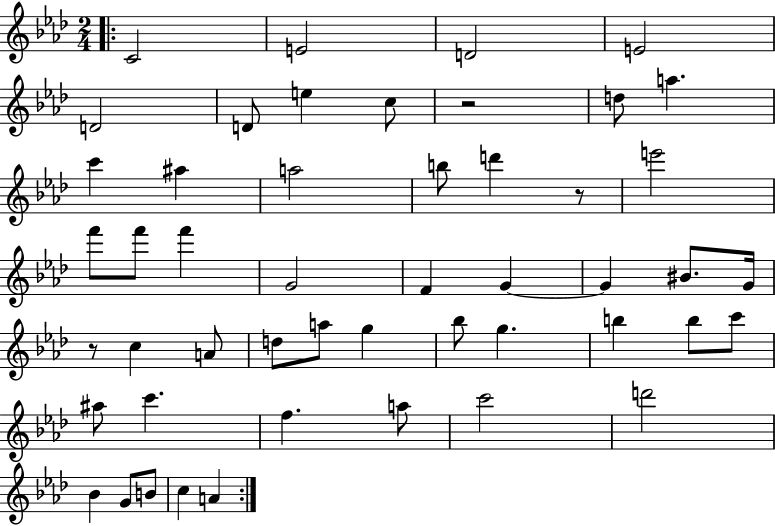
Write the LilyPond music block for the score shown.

{
  \clef treble
  \numericTimeSignature
  \time 2/4
  \key aes \major
  \repeat volta 2 { \bar ".|:" c'2 | e'2 | d'2 | e'2 | \break d'2 | d'8 e''4 c''8 | r2 | d''8 a''4. | \break c'''4 ais''4 | a''2 | b''8 d'''4 r8 | e'''2 | \break f'''8 f'''8 f'''4 | g'2 | f'4 g'4~ | g'4 bis'8. g'16 | \break r8 c''4 a'8 | d''8 a''8 g''4 | bes''8 g''4. | b''4 b''8 c'''8 | \break ais''8 c'''4. | f''4. a''8 | c'''2 | d'''2 | \break bes'4 g'8 b'8 | c''4 a'4 | }
}